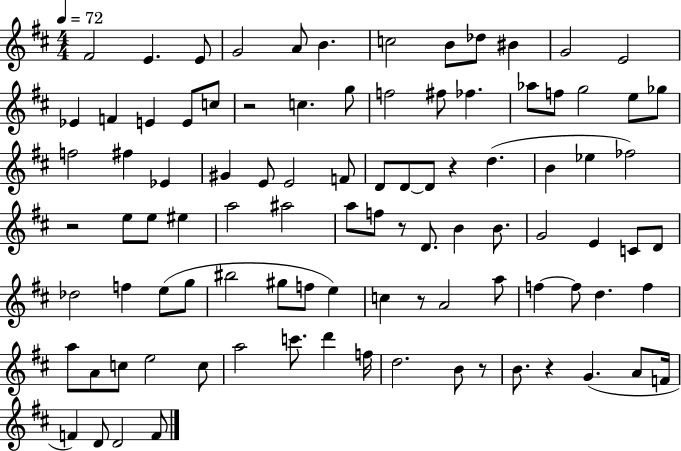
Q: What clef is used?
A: treble